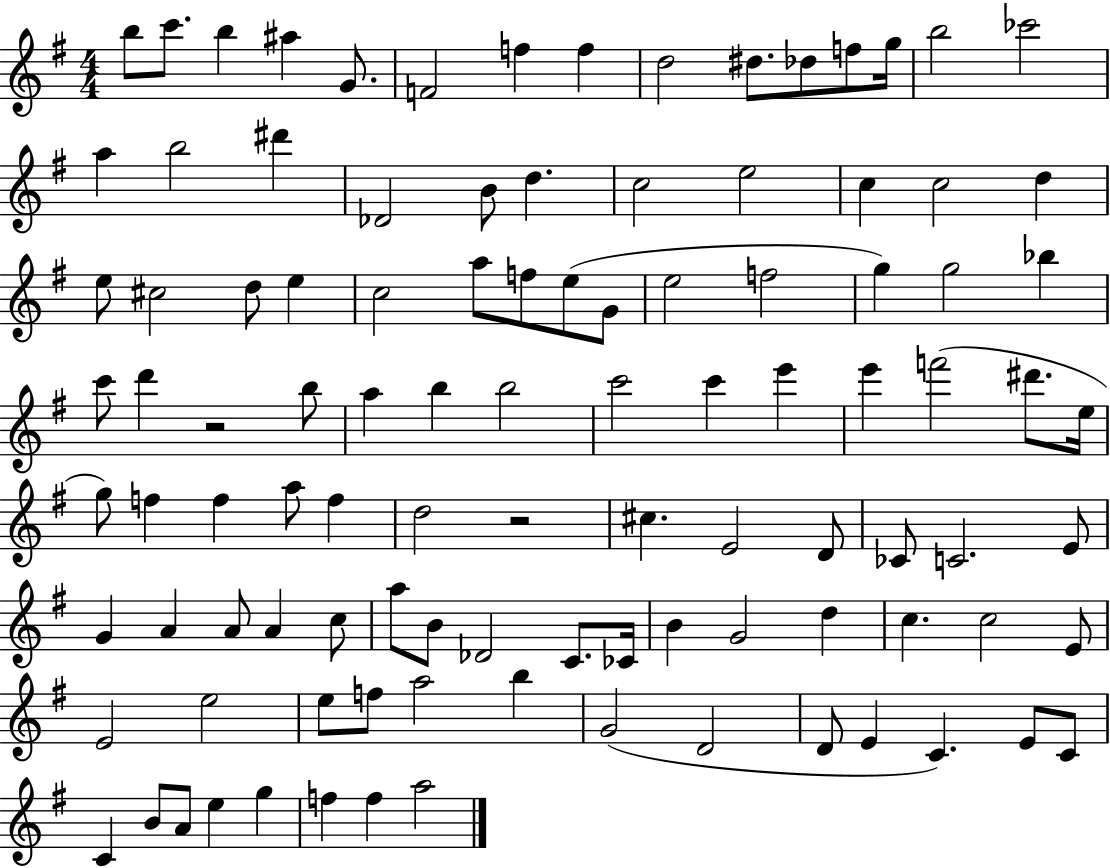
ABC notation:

X:1
T:
M:4/4
L:1/8
K:G
b c'3/2 b2 ^a2 G3/2 | =F4 =f2 =f2 | d4 ^d3/2 _d =f g/2 | b4 _c'4 |
a2 b4 ^d'2 | _D4 B =d3 | c4 e4 | c2 c4 d2 |
e ^c4 d e2 | c4 a =f (e G | e4 =f4 | g2) g4 _b2 |
c' d'2 z4 b | a2 b2 b4 | c'4 c'2 e'2 | e'2 (=f'4 ^d'3/2 e/2 |
g) =f2 =f2 a =f2 | d4 z4 | ^c3 E4 D | _C =C6 E |
G2 A2 A A2 c | a B _D4 C3/2 _C/2 | B2 G4 d2 | c3 c4 E |
E4 e4 | e =f a4 b2 | (G4 D4 | D E2 C3) E C |
C2 B A e2 g2 | =f2 =f2 a4 |]